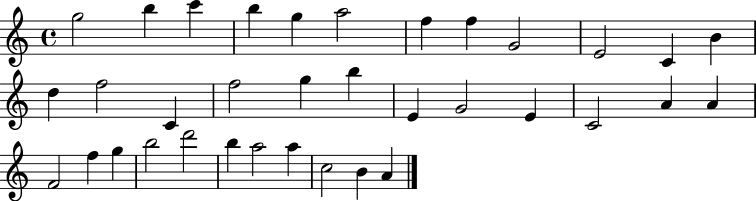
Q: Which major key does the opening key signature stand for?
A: C major